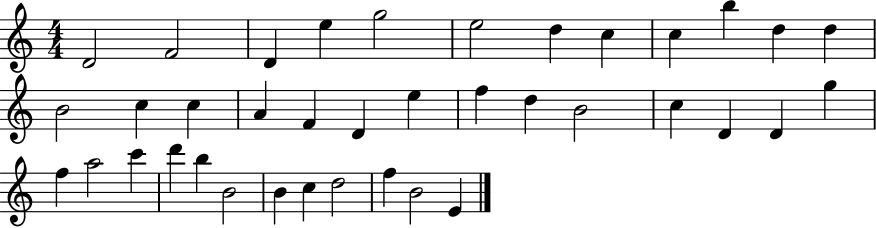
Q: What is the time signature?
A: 4/4